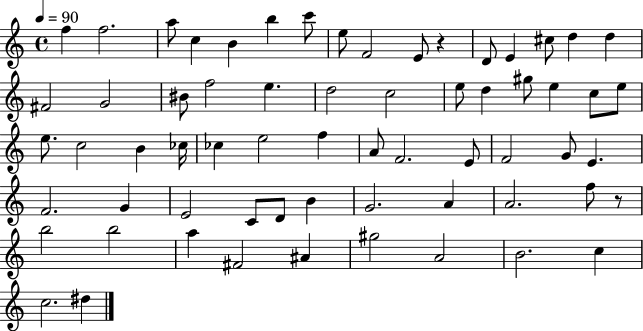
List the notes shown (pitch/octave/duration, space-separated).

F5/q F5/h. A5/e C5/q B4/q B5/q C6/e E5/e F4/h E4/e R/q D4/e E4/q C#5/e D5/q D5/q F#4/h G4/h B#4/e F5/h E5/q. D5/h C5/h E5/e D5/q G#5/e E5/q C5/e E5/e E5/e. C5/h B4/q Cb5/s Cb5/q E5/h F5/q A4/e F4/h. E4/e F4/h G4/e E4/q. F4/h. G4/q E4/h C4/e D4/e B4/q G4/h. A4/q A4/h. F5/e R/e B5/h B5/h A5/q F#4/h A#4/q G#5/h A4/h B4/h. C5/q C5/h. D#5/q